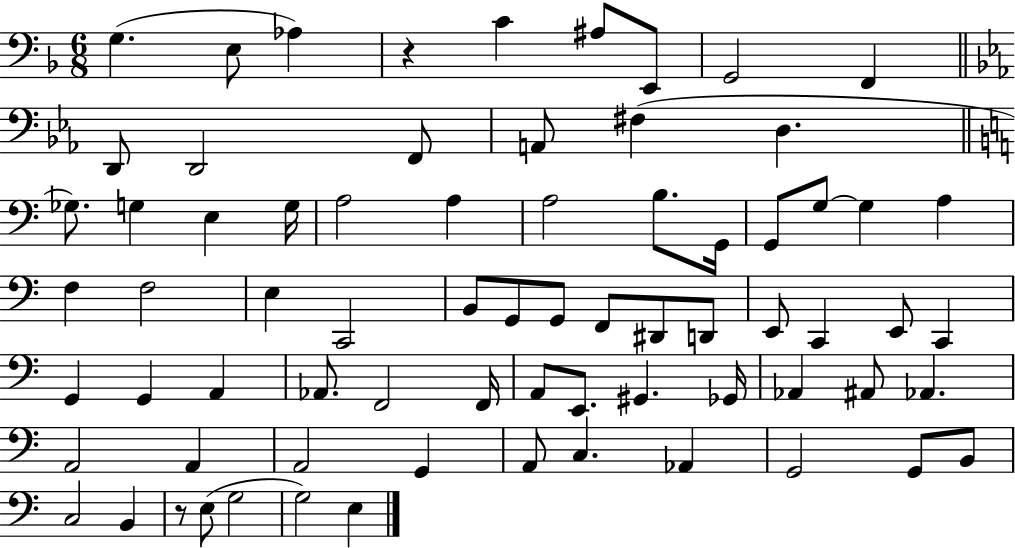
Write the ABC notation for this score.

X:1
T:
M:6/8
L:1/8
K:F clef=bass
(G,3 E, _A,2) | z2 C2 ^A, E,, | G,,4 F,,2 ||
K:Cm clef=bass
D,, D,,4 F,, | =A,, (^F,2 D,3 ||
K:C clef=bass
_G,3/2) =G,2 E,2 =G,/2 | A,4 A,2 | A,4 B,3/2 G,,/2 | G,, G,- G,2 A,2 |
F,2 F,4 | E,2 C,,4 | B,, G,, G,, F,, ^D,, =D,, | E,, C,,2 E,, C,,2 |
G,,2 G,,2 A,,2 | _A,,3/2 F,,4 F,,/2 | A,, E,,3/2 ^G,,3 _G,,/2 | _A,,2 ^A,, _A,,3 |
A,,4 A,,2 | A,,4 G,,2 | A,, C,3 _A,,2 | G,,4 G,, B,, |
C,4 B,,2 | z (E, G,4 | G,4) E,2 |]